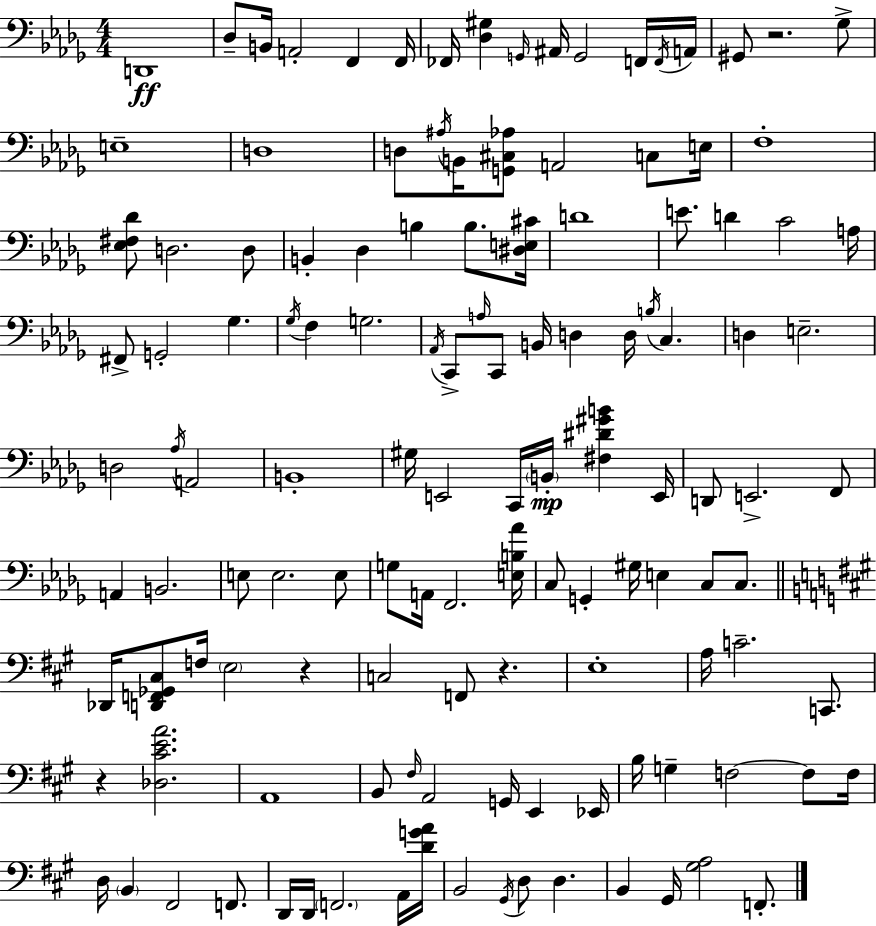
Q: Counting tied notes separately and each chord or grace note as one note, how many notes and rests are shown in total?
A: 128